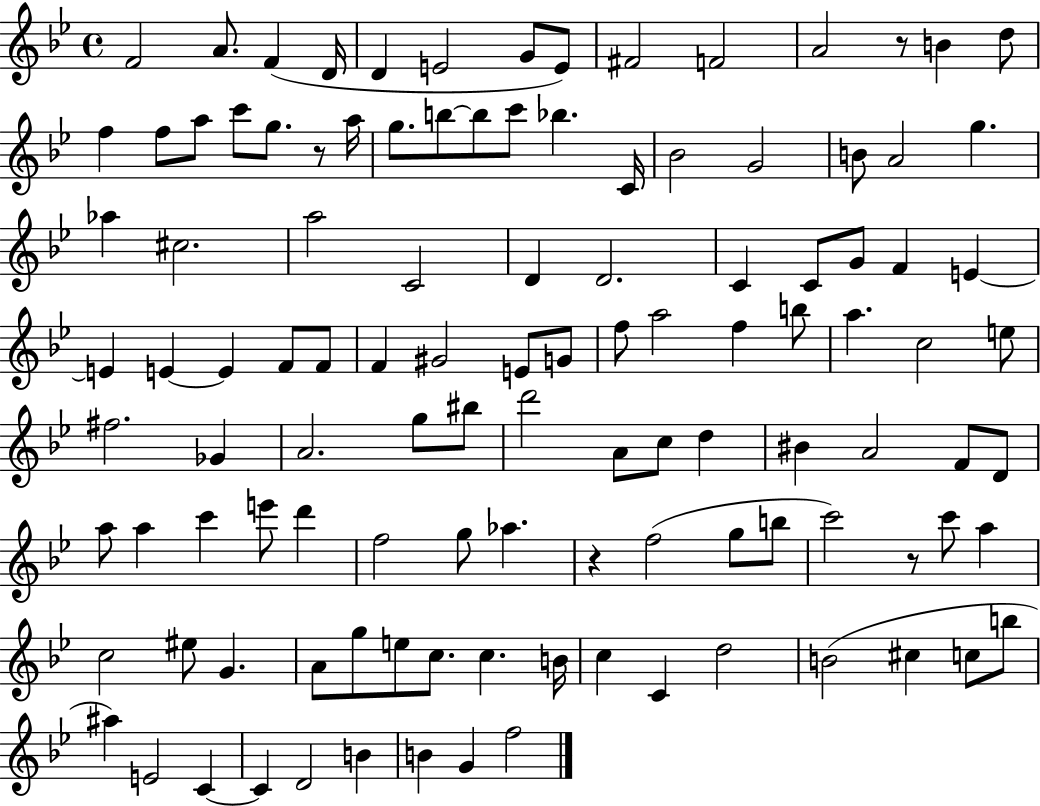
F4/h A4/e. F4/q D4/s D4/q E4/h G4/e E4/e F#4/h F4/h A4/h R/e B4/q D5/e F5/q F5/e A5/e C6/e G5/e. R/e A5/s G5/e. B5/e B5/e C6/e Bb5/q. C4/s Bb4/h G4/h B4/e A4/h G5/q. Ab5/q C#5/h. A5/h C4/h D4/q D4/h. C4/q C4/e G4/e F4/q E4/q E4/q E4/q E4/q F4/e F4/e F4/q G#4/h E4/e G4/e F5/e A5/h F5/q B5/e A5/q. C5/h E5/e F#5/h. Gb4/q A4/h. G5/e B#5/e D6/h A4/e C5/e D5/q B#4/q A4/h F4/e D4/e A5/e A5/q C6/q E6/e D6/q F5/h G5/e Ab5/q. R/q F5/h G5/e B5/e C6/h R/e C6/e A5/q C5/h E#5/e G4/q. A4/e G5/e E5/e C5/e. C5/q. B4/s C5/q C4/q D5/h B4/h C#5/q C5/e B5/e A#5/q E4/h C4/q C4/q D4/h B4/q B4/q G4/q F5/h